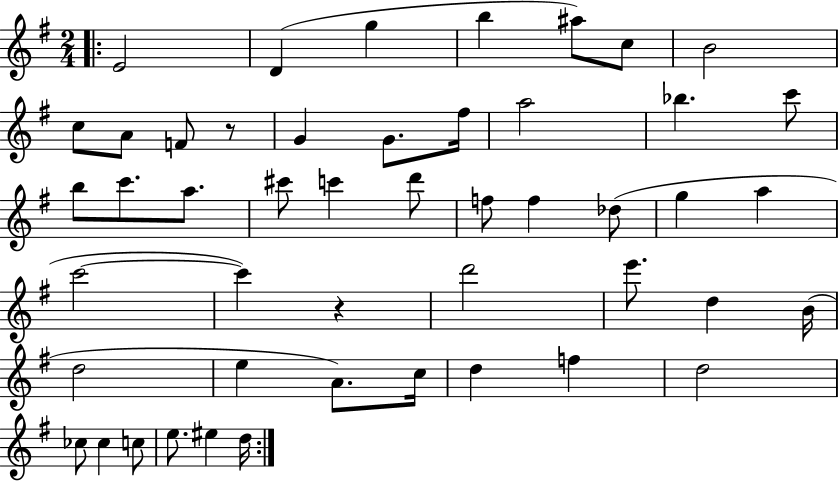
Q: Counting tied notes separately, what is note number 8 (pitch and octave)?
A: C5